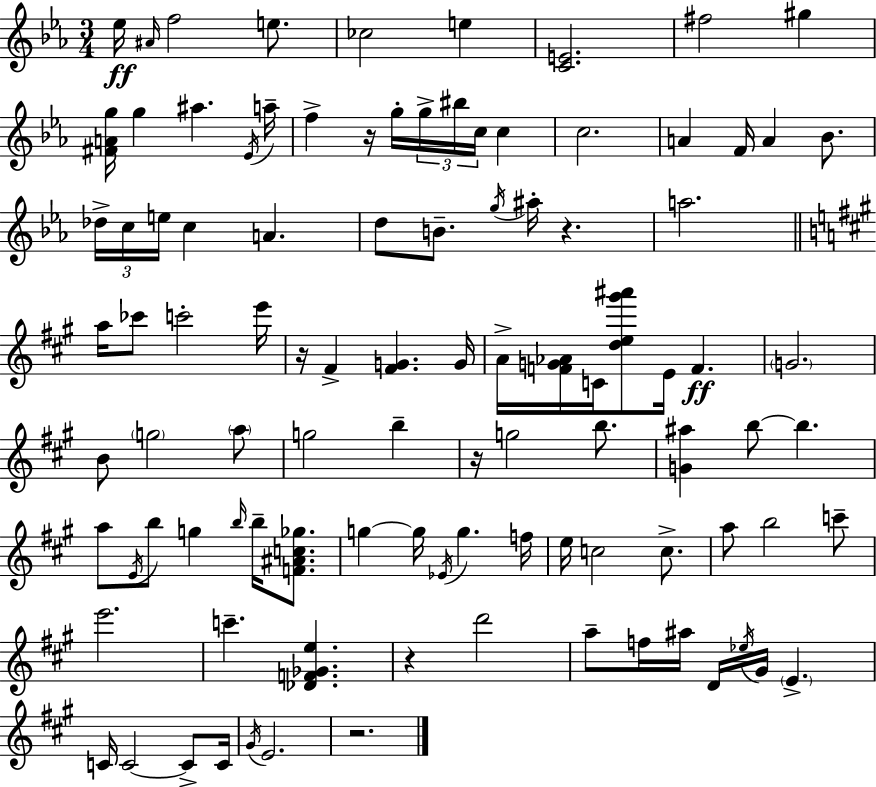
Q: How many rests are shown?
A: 6